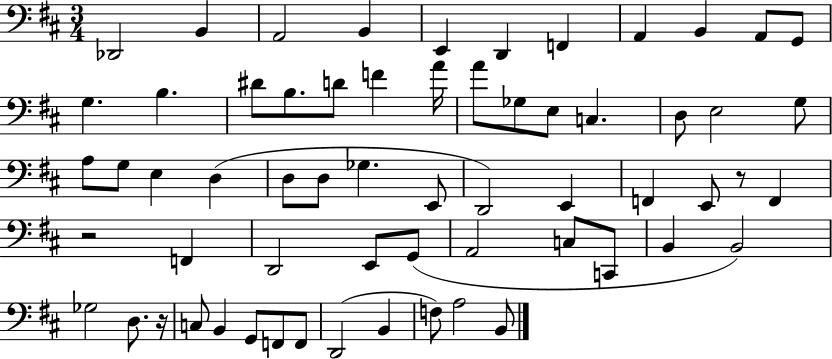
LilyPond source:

{
  \clef bass
  \numericTimeSignature
  \time 3/4
  \key d \major
  des,2 b,4 | a,2 b,4 | e,4 d,4 f,4 | a,4 b,4 a,8 g,8 | \break g4. b4. | dis'8 b8. d'8 f'4 a'16 | a'8 ges8 e8 c4. | d8 e2 g8 | \break a8 g8 e4 d4( | d8 d8 ges4. e,8 | d,2) e,4 | f,4 e,8 r8 f,4 | \break r2 f,4 | d,2 e,8 g,8( | a,2 c8 c,8 | b,4 b,2) | \break ges2 d8. r16 | c8 b,4 g,8 f,8 f,8 | d,2( b,4 | f8) a2 b,8 | \break \bar "|."
}